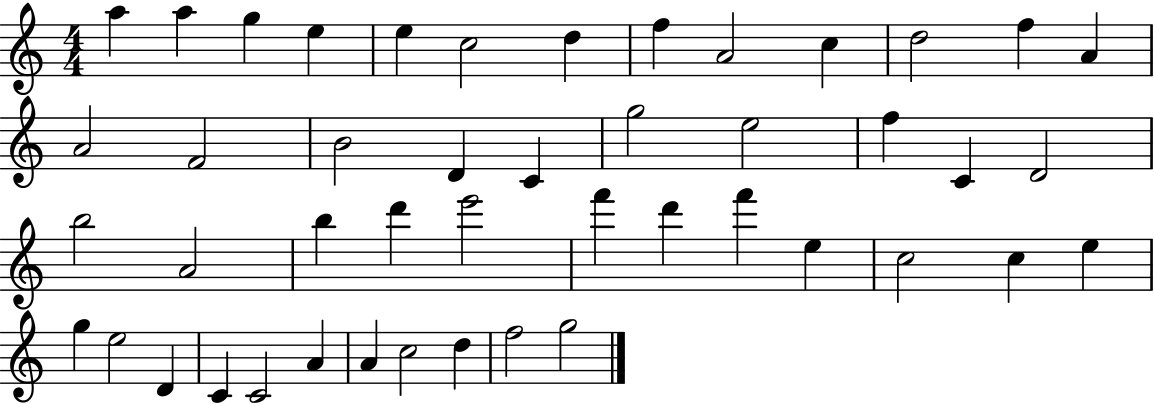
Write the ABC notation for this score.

X:1
T:
M:4/4
L:1/8
K:C
a2 a2 g2 e2 | e2 c4 d2 | f2 A4 c2 | d4 f2 A2 |
A4 F4 | B4 D2 C2 | g4 e4 | f2 C2 D4 |
b4 A4 | b2 d'2 e'4 | f'2 d'2 f'2 e2 | c4 c2 e2 |
g2 e4 D2 | C2 C4 A2 | A2 c4 d2 | f4 g4 |]